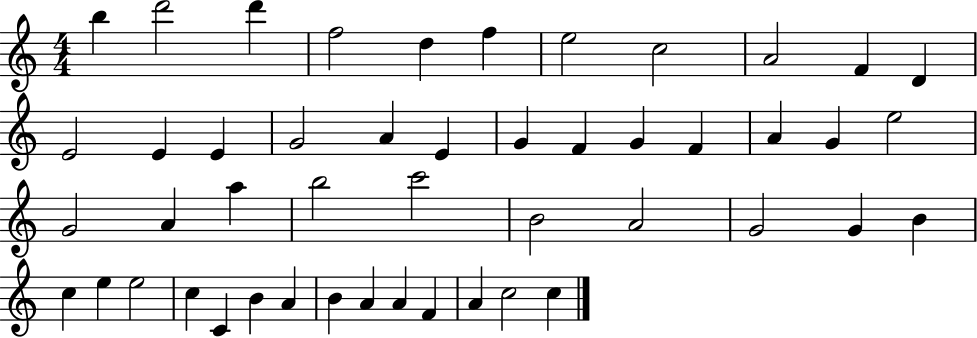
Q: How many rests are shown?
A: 0